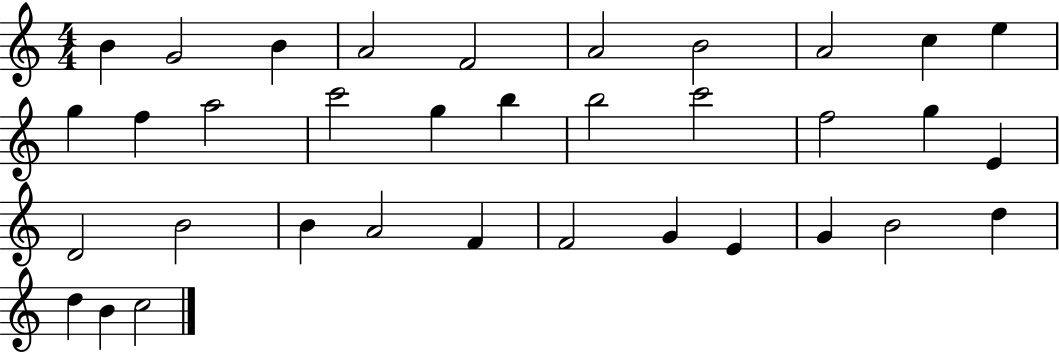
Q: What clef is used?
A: treble